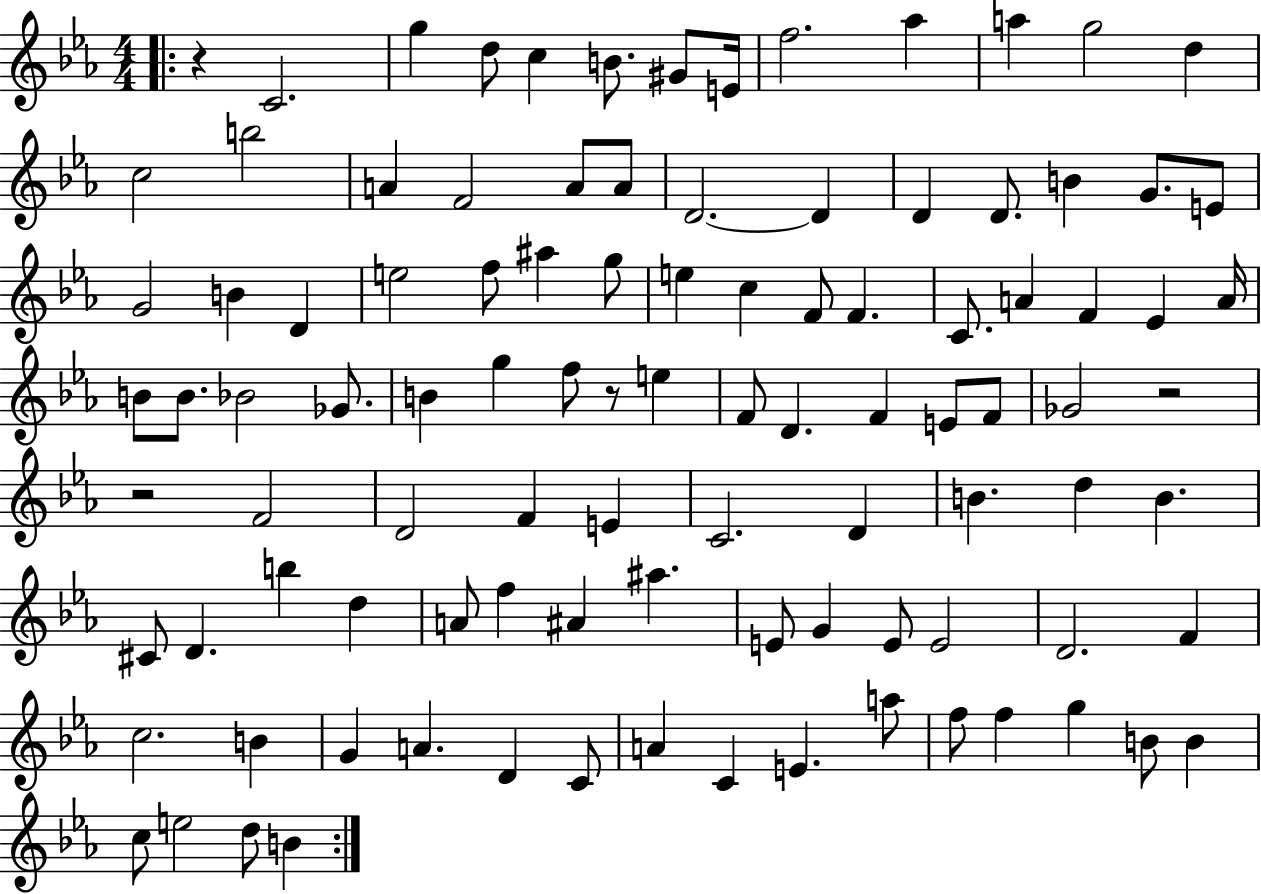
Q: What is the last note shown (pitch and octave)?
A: B4